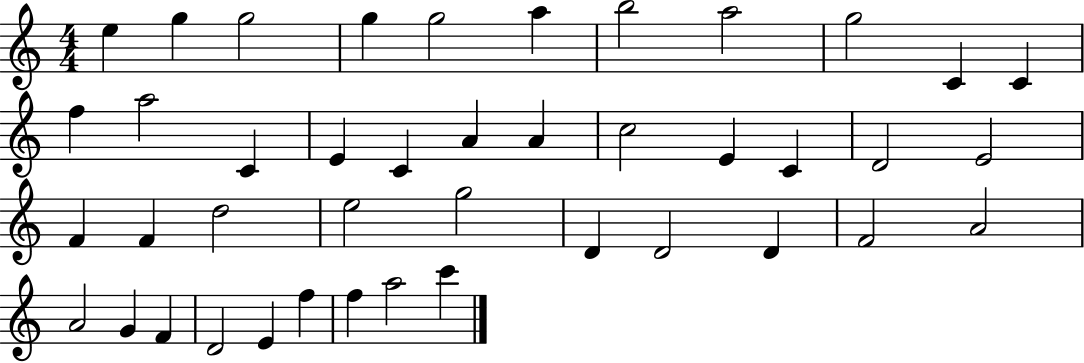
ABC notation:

X:1
T:
M:4/4
L:1/8
K:C
e2 g2 g4 | g2 g4 a2 | b4 a4 | g4 C2 C2 |
f2 a4 C2 | E2 C2 A2 A2 | c4 E2 C2 | D4 E4 |
F2 F2 d4 | e4 g4 | D2 D4 D2 | F4 A4 |
A4 G2 F2 | D4 E2 f2 | f2 a4 c'2 |]